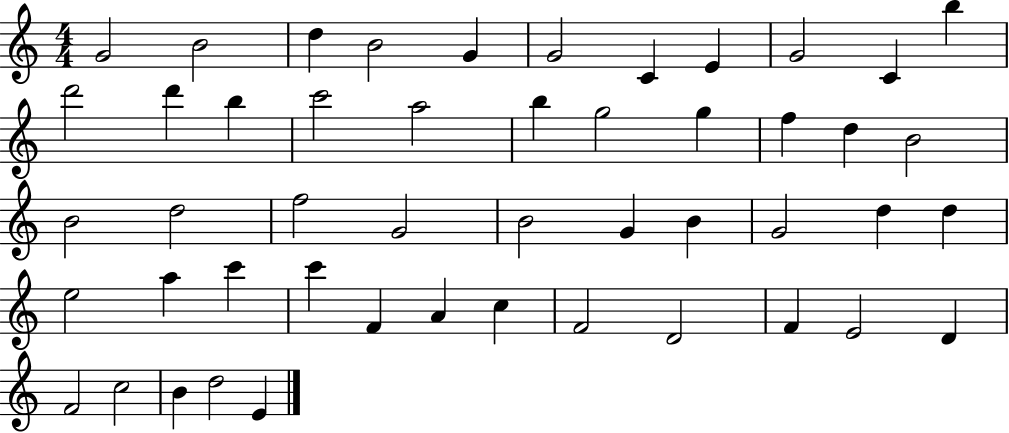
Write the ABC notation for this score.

X:1
T:
M:4/4
L:1/8
K:C
G4 B4 | d2 B4 G2 | G4 C2 E2 | G4 C2 b2 |
d'4 d'2 b2 | c'4 a4 | b2 g4 g2 | f2 d2 B4 |
B4 d4 | f4 G4 | B4 G2 B2 | G4 d2 d2 |
e4 a2 c'2 | c'2 F2 A2 c2 | F4 D4 | F2 E4 D2 |
F4 c4 | B2 d4 E2 |]